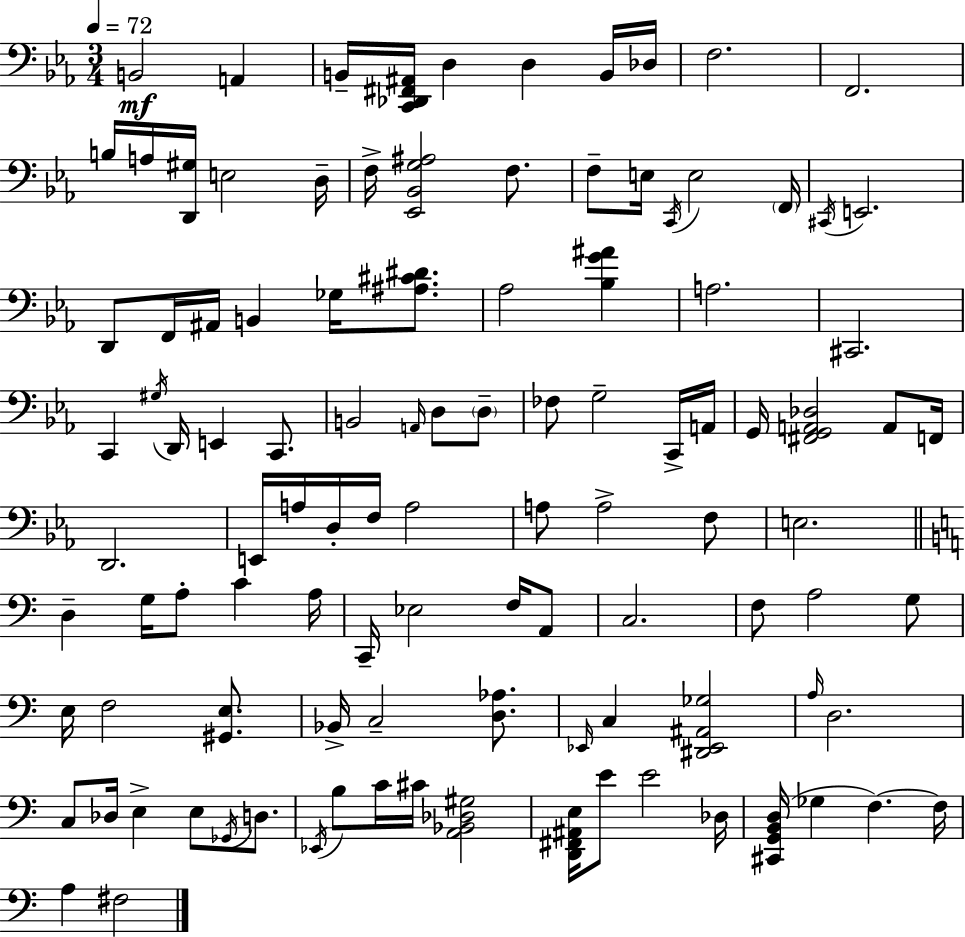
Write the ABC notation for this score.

X:1
T:
M:3/4
L:1/8
Q:1/4=72
K:Eb clef=bass
!mf!=B,,4 =A,,2 | !tenuto!=B,,/2 [C,,_D,,^F,,^A,,]/2 =D,2 =D,2 =B,,/2 _D,/2 | F,6 | F,,6 |
=B,/2 =A,/2 [D,,^G,]/2 =E,4 !tenuto!D,/2 | !accent!F,/2 [E,,B,,G,^A,]4 F,3/2 | !tenuto!F, =E,/2 {/C,,/2} =E,4 F,,/2 | {/^C,,/2} =E,,6 |
D,, F,,/2 ^A,,/2 =B,,2 _G,/2 [^A,^C^D]3/2 | A,4 [B,G^A]2 | =A,6 | ^C,,6 |
C,,2 {/^G,/2} D,,/2 =E,,2 C,,3/2 | =B,,4 {=A,,/2} D, !tenuto!D, | _F, !tenuto!G,4 !accent!C,,/2 =A,,/2 | G,,/2 [^F,,G,,=A,,_D,]4 =A,, =F,,/2 |
D,,6 | =E,,/2 =A,/2 .D,/2 F,/2 =A,4 | =A, !accent!=A,4 F, | =E,6 ||
K:C clef=bass
!tenuto!D,2 G,/2 .A, C2 A,/2 | !tenuto!C,,/2 _E,4 F,/2 A,, | C,6 | F, A,4 G, |
E,/2 F,4 [^G,,E,]3/2 | !accent!_B,,/2 !tenuto!C,4 [D,_A,]3/2 | {_E,,/2} C,2 [^D,,_E,,^A,,_G,]4 | {A,/2} D,6 |
C, _D,/2 !accent!E,2 E, {/_G,,/2} =D,3/2 | {/_E,,/2} B, C/2 ^C/2 [A,,_B,,_D,^G,]4 | [D,,^F,,^A,,E,]/2 E E4 _D,/2 | ([^C,,G,,B,,D,]/2 _G,2 F,3-) F,/2 |
A,2 ^F,4 |]